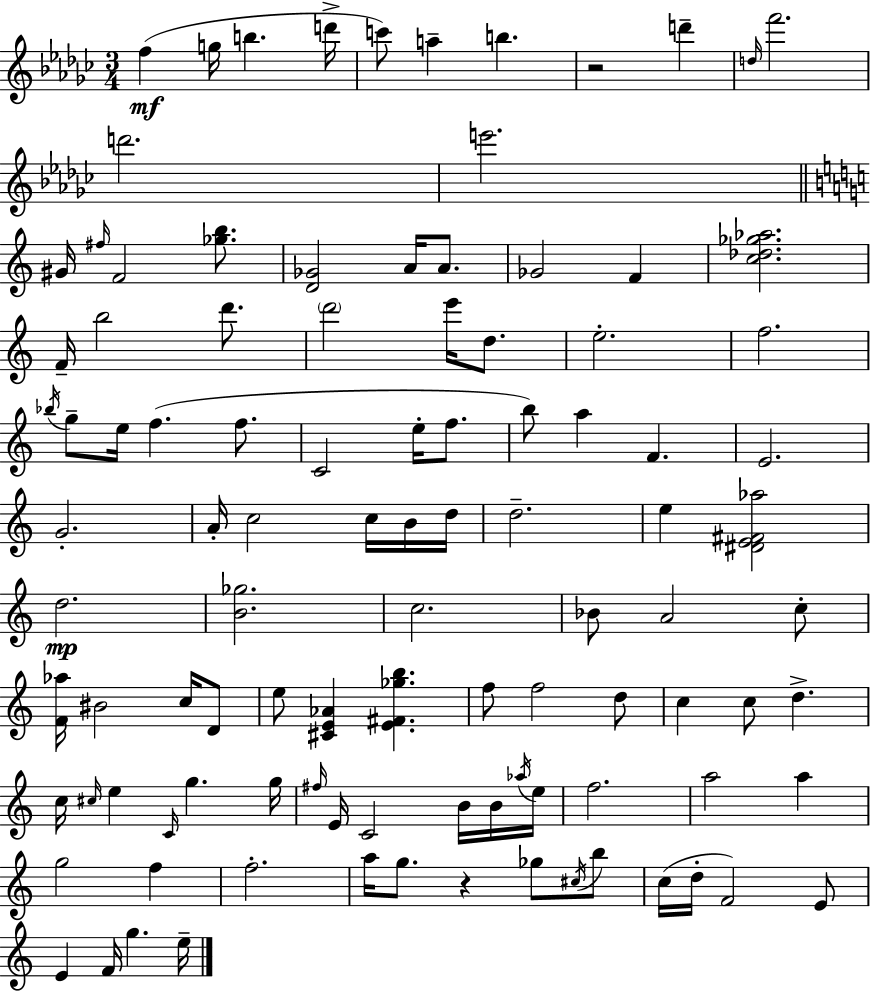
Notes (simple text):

F5/q G5/s B5/q. D6/s C6/e A5/q B5/q. R/h D6/q {D5/s} F6/h. D6/h. E6/h. G#4/s {F#5/s} F4/h [Gb5,B5]/e. [D4,Gb4]/h A4/s A4/e. Gb4/h F4/q [C5,Db5,Gb5,Ab5]/h. F4/s B5/h D6/e. D6/h E6/s D5/e. E5/h. F5/h. {Bb5/s} G5/e E5/s F5/q. F5/e. C4/h E5/s F5/e. B5/e A5/q F4/q. E4/h. G4/h. A4/s C5/h C5/s B4/s D5/s D5/h. E5/q [D#4,E4,F#4,Ab5]/h D5/h. [B4,Gb5]/h. C5/h. Bb4/e A4/h C5/e [F4,Ab5]/s B#4/h C5/s D4/e E5/e [C#4,E4,Ab4]/q [E4,F#4,Gb5,B5]/q. F5/e F5/h D5/e C5/q C5/e D5/q. C5/s {C#5/s} E5/q {C4/s} G5/q. G5/s {F#5/s} E4/s C4/h B4/s B4/s {Ab5/s} E5/s F5/h. A5/h A5/q G5/h F5/q F5/h. A5/s G5/e. R/q Gb5/e {C#5/s} B5/e C5/s D5/s F4/h E4/e E4/q F4/s G5/q. E5/s